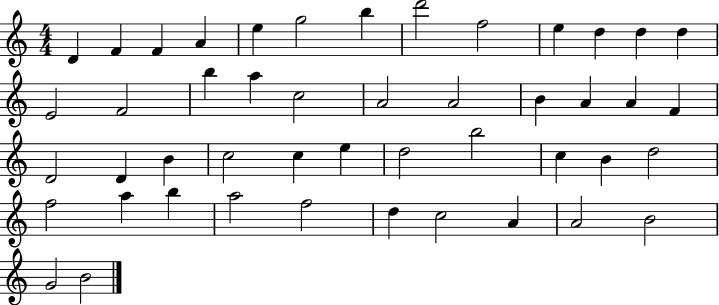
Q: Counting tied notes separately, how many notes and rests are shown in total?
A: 47